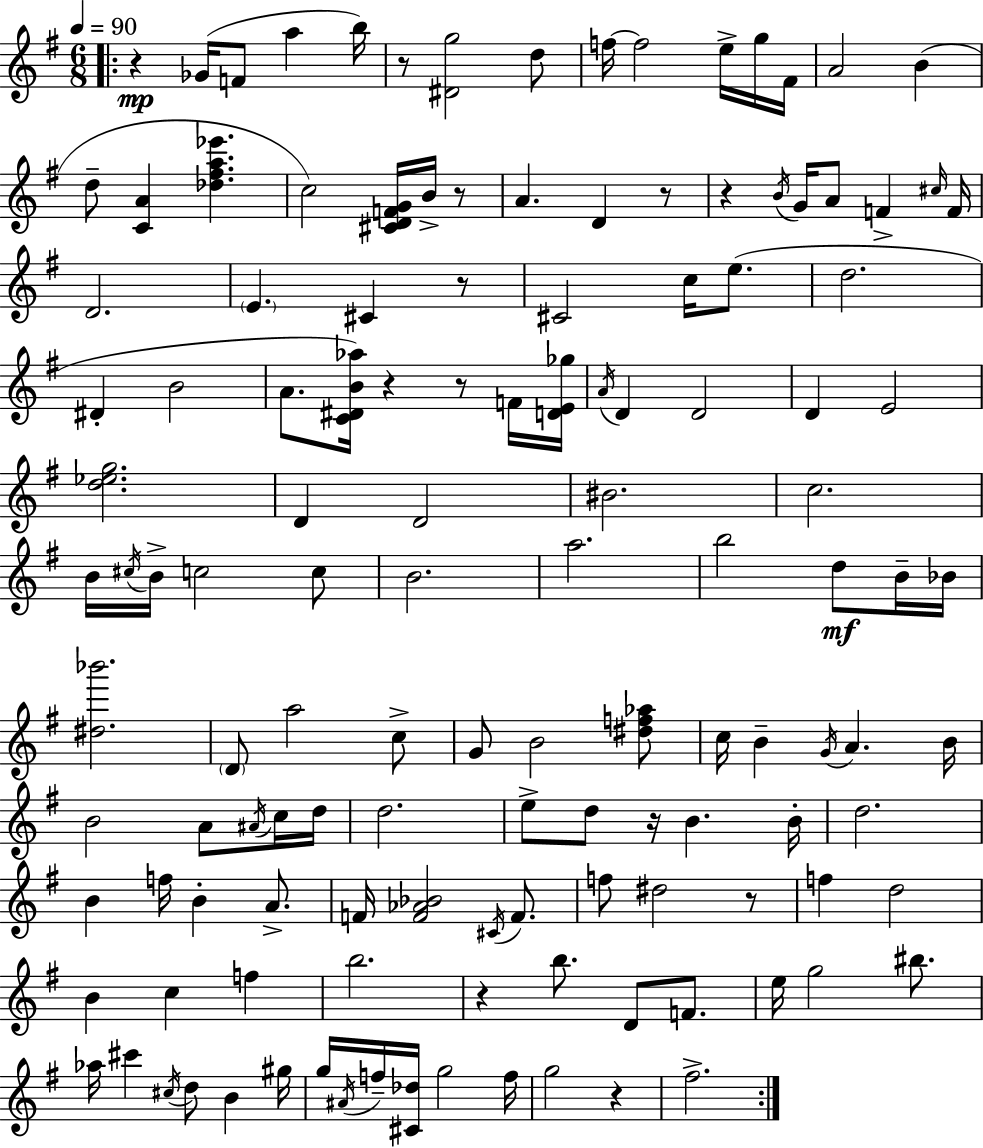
R/q Gb4/s F4/e A5/q B5/s R/e [D#4,G5]/h D5/e F5/s F5/h E5/s G5/s F#4/s A4/h B4/q D5/e [C4,A4]/q [Db5,F#5,A5,Eb6]/q. C5/h [C#4,D4,F4,G4]/s B4/s R/e A4/q. D4/q R/e R/q {B4/s} G4/s A4/e F4/q {C#5/s} F4/s D4/h. E4/q. C#4/q R/e C#4/h C5/s E5/e. D5/h. D#4/q B4/h A4/e. [C4,D#4,B4,Ab5]/s R/q R/e F4/s [D4,E4,Gb5]/s {A4/s} D4/q D4/h D4/q E4/h [D5,Eb5,G5]/h. D4/q D4/h B#4/h. C5/h. B4/s {C#5/s} B4/s C5/h C5/e B4/h. A5/h. B5/h D5/e B4/s Bb4/s [D#5,Bb6]/h. D4/e A5/h C5/e G4/e B4/h [D#5,F5,Ab5]/e C5/s B4/q {G4/s} A4/q. B4/s B4/h A4/e {A#4/s} C5/s D5/s D5/h. E5/e D5/e R/s B4/q. B4/s D5/h. B4/q F5/s B4/q A4/e. F4/s [F4,Ab4,Bb4]/h {C#4/s} F4/e. F5/e D#5/h R/e F5/q D5/h B4/q C5/q F5/q B5/h. R/q B5/e. D4/e F4/e. E5/s G5/h B#5/e. Ab5/s C#6/q {C#5/s} D5/e B4/q G#5/s G5/s {A#4/s} F5/s [C#4,Db5]/s G5/h F5/s G5/h R/q F#5/h.